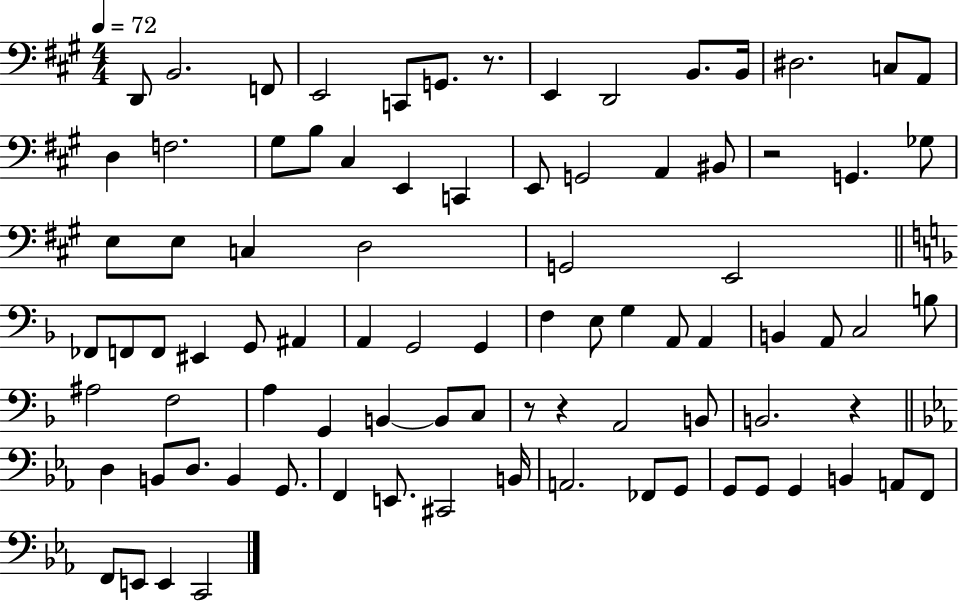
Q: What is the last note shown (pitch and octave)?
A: C2